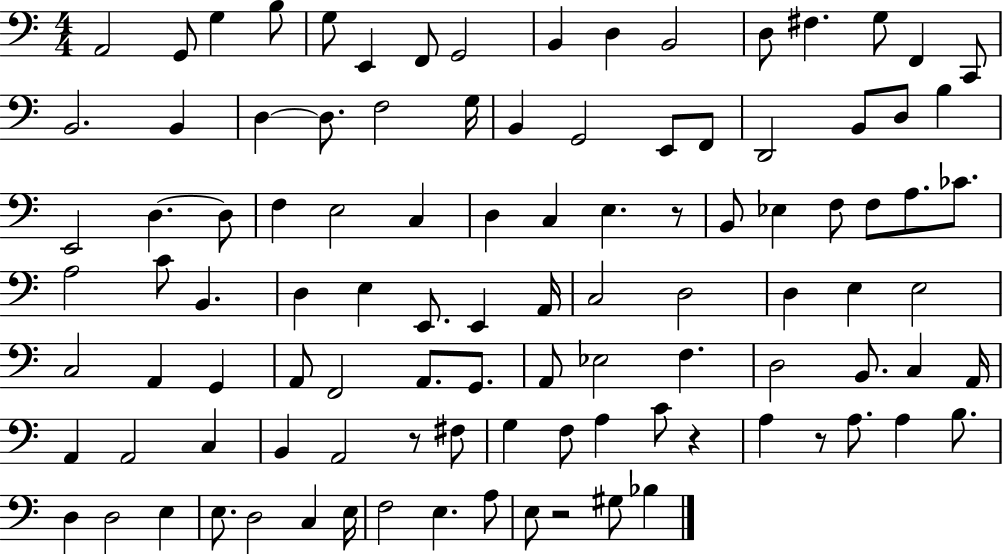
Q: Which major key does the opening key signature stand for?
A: C major